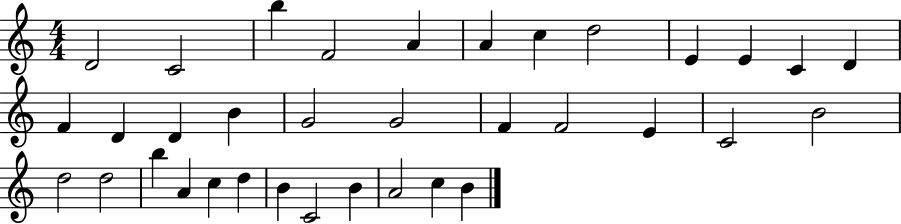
D4/h C4/h B5/q F4/h A4/q A4/q C5/q D5/h E4/q E4/q C4/q D4/q F4/q D4/q D4/q B4/q G4/h G4/h F4/q F4/h E4/q C4/h B4/h D5/h D5/h B5/q A4/q C5/q D5/q B4/q C4/h B4/q A4/h C5/q B4/q